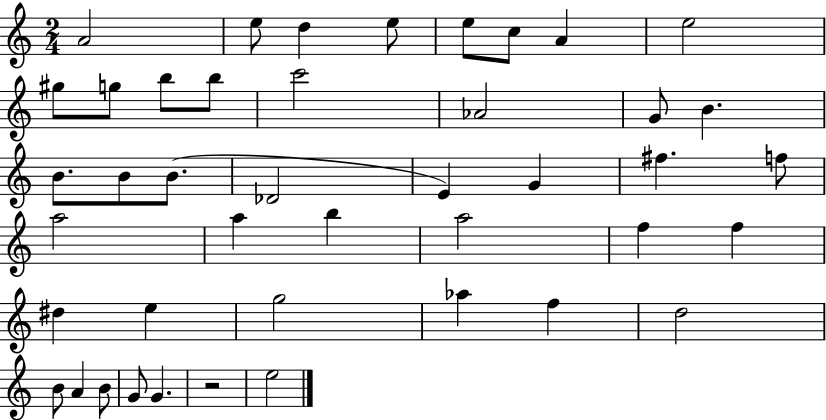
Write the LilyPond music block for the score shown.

{
  \clef treble
  \numericTimeSignature
  \time 2/4
  \key c \major
  a'2 | e''8 d''4 e''8 | e''8 c''8 a'4 | e''2 | \break gis''8 g''8 b''8 b''8 | c'''2 | aes'2 | g'8 b'4. | \break b'8. b'8 b'8.( | des'2 | e'4) g'4 | fis''4. f''8 | \break a''2 | a''4 b''4 | a''2 | f''4 f''4 | \break dis''4 e''4 | g''2 | aes''4 f''4 | d''2 | \break b'8 a'4 b'8 | g'8 g'4. | r2 | e''2 | \break \bar "|."
}